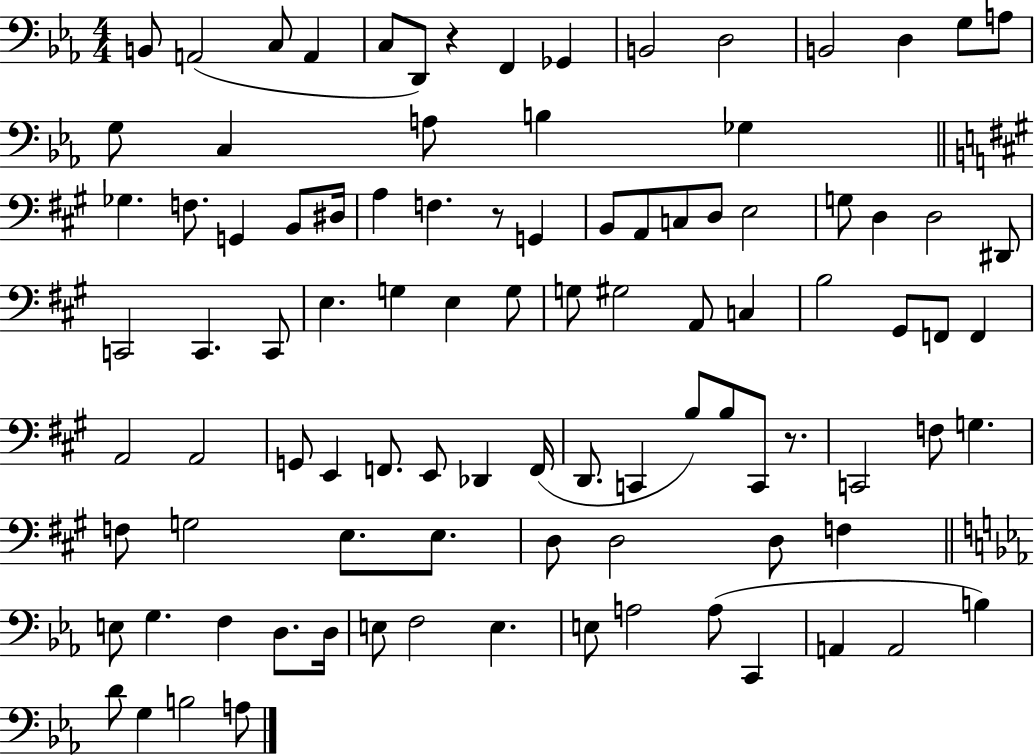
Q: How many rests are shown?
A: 3